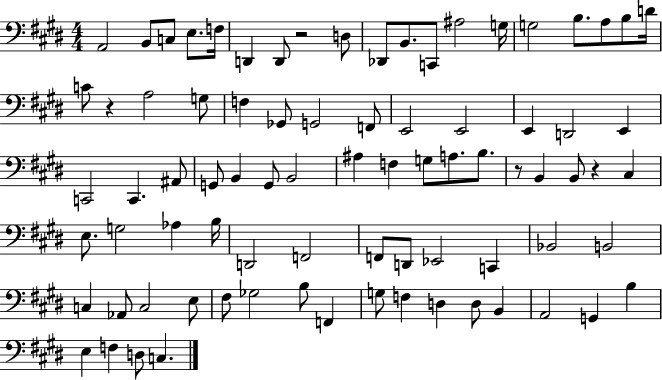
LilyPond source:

{
  \clef bass
  \numericTimeSignature
  \time 4/4
  \key e \major
  a,2 b,8 c8 e8. f16 | d,4 d,8 r2 d8 | des,8 b,8. c,8 ais2 g16 | g2 b8. a8 b8 d'16 | \break c'8 r4 a2 g8 | f4 ges,8 g,2 f,8 | e,2 e,2 | e,4 d,2 e,4 | \break c,2 c,4. ais,8 | g,8 b,4 g,8 b,2 | ais4 f4 g8 a8. b8. | r8 b,4 b,8 r4 cis4 | \break e8. g2 aes4 b16 | d,2 f,2 | f,8 d,8 ees,2 c,4 | bes,2 b,2 | \break c4 aes,8 c2 e8 | fis8 ges2 b8 f,4 | g8 f4 d4 d8 b,4 | a,2 g,4 b4 | \break e4 f4 d8 c4. | \bar "|."
}